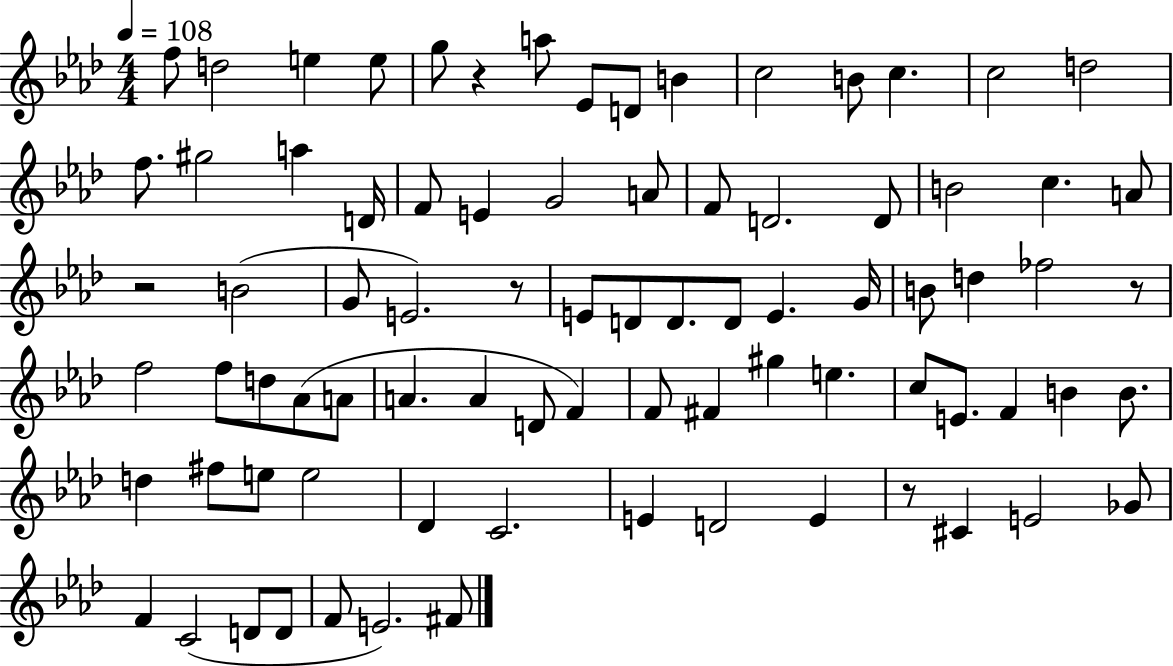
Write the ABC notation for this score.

X:1
T:
M:4/4
L:1/8
Q:1/4=108
K:Ab
f =d4 =e2 =e | g z2 =a E =D =B2 | c4 =B c3 | c4 =d4 |
f3/2 ^g4 =a2 =D/2 | F =E2 G4 =A | F =D6 =D | =B4 c3 =A |
z4 (=B4 | G =E6) z | =E =D =D3/2 =D =E3 G/2 | =B =d2 _f4 z |
f4 f =d (A =A | =A3 =A2 =D F2) | F ^F2 ^g2 =e3 | c =E3/2 F2 =B2 =B3/2 |
=d2 ^f =e =e4 | D2 C6 | =E2 =D4 =E2 | z ^C2 =E4 _G |
F2 (C4 =D =D | F =E6) ^F |]